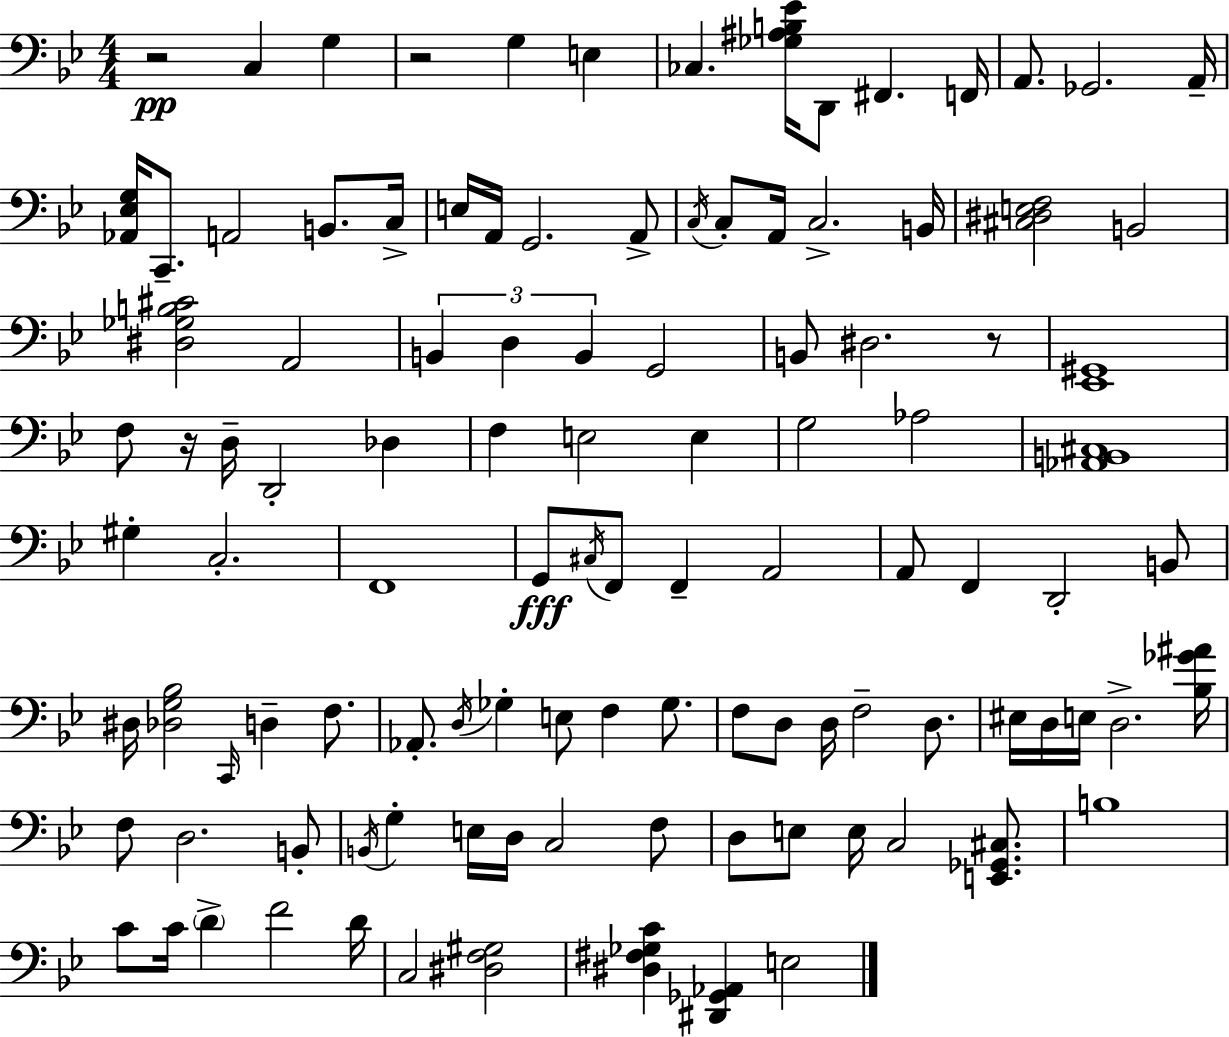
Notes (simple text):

R/h C3/q G3/q R/h G3/q E3/q Cb3/q. [Gb3,A#3,B3,Eb4]/s D2/e F#2/q. F2/s A2/e. Gb2/h. A2/s [Ab2,Eb3,G3]/s C2/e. A2/h B2/e. C3/s E3/s A2/s G2/h. A2/e {C3/s} C3/e A2/s C3/h. B2/s [C#3,D#3,E3,F3]/h B2/h [D#3,Gb3,B3,C#4]/h A2/h 3(B2/q D3/q B2/q) G2/h B2/e D#3/h. R/e [Eb2,G#2]/w F3/e R/s D3/s D2/h Db3/q F3/q E3/h E3/q G3/h Ab3/h [Ab2,B2,C#3]/w G#3/q C3/h. F2/w G2/e {C#3/s} F2/e F2/q A2/h A2/e F2/q D2/h B2/e D#3/s [Db3,G3,Bb3]/h {C2/s} D3/q F3/e. Ab2/e. {D3/s} Gb3/q E3/e F3/q Gb3/e. F3/e D3/e D3/s F3/h D3/e. E#3/s D3/s E3/s D3/h. [Bb3,Gb4,A#4]/s F3/e D3/h. B2/e {B2/s} G3/q E3/s D3/s C3/h F3/e D3/e E3/e E3/s C3/h [E2,Gb2,C#3]/e. B3/w C4/e C4/s D4/q F4/h D4/s C3/h [D#3,F3,G#3]/h [D#3,F#3,Gb3,C4]/q [D#2,Gb2,Ab2]/q E3/h